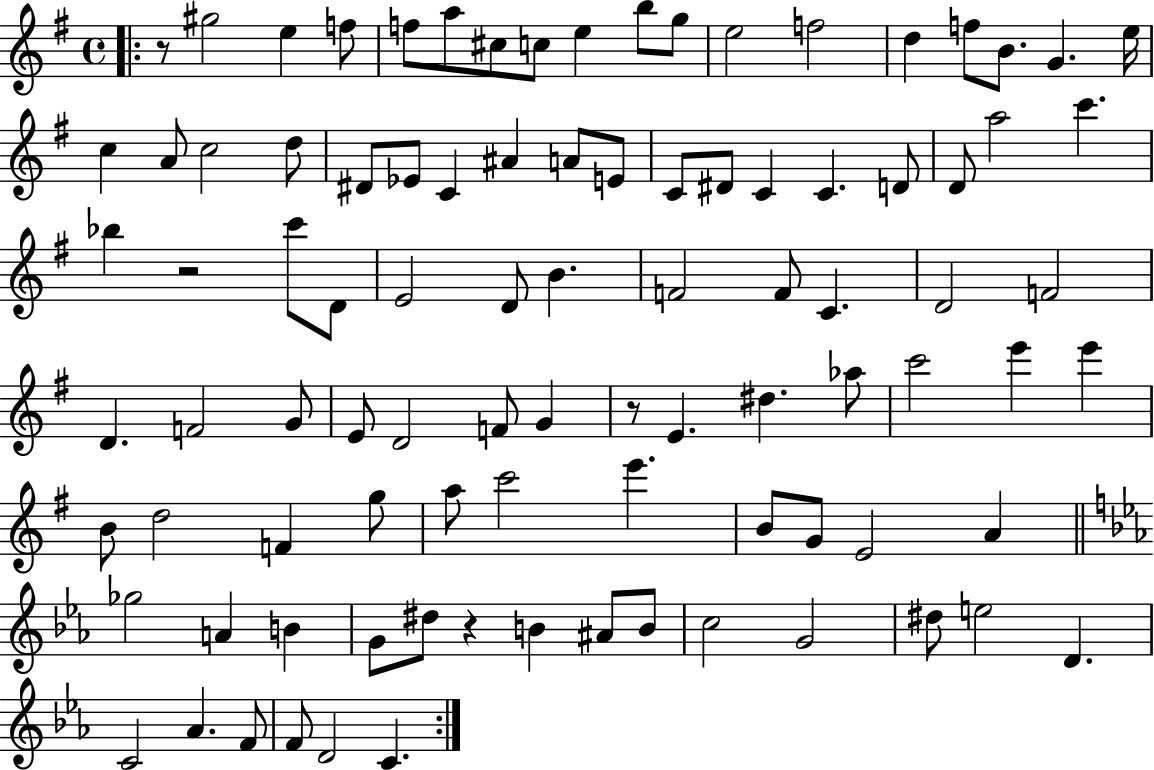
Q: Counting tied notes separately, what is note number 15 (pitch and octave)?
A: B4